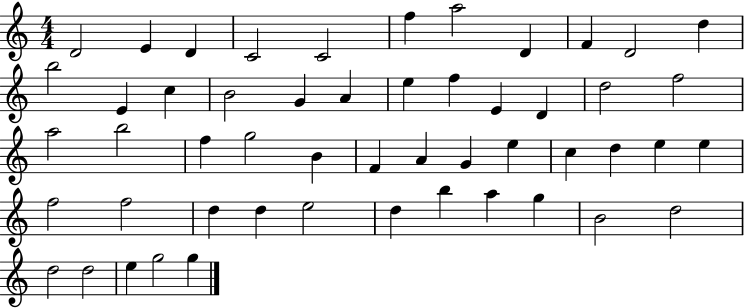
X:1
T:
M:4/4
L:1/8
K:C
D4 E2 D2 | C4 C4 | f2 a4 D2 | F2 D4 d2 |
b4 E2 c2 | B4 G2 A2 | e2 f2 E2 D2 | d4 f4 |
a4 b4 | f2 g4 B2 | F2 A2 G2 e2 | c2 d2 e2 e2 |
f4 f4 | d2 d2 e4 | d2 b2 a2 g2 | B4 d4 |
d4 d4 | e2 g4 g2 |]